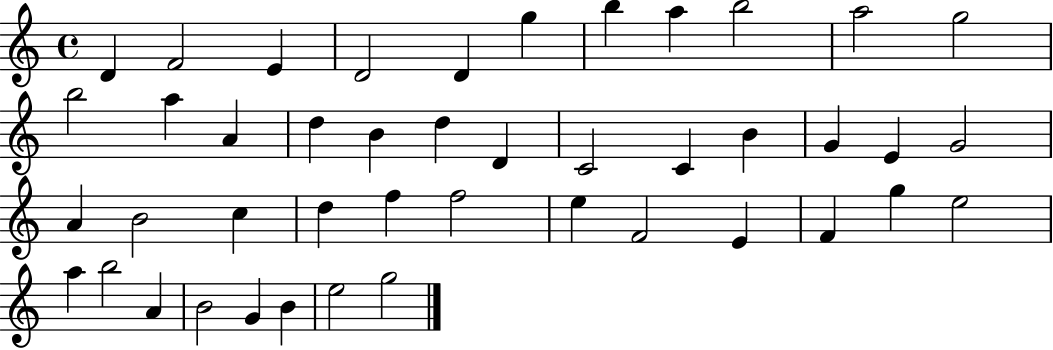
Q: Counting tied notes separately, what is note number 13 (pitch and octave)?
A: A5